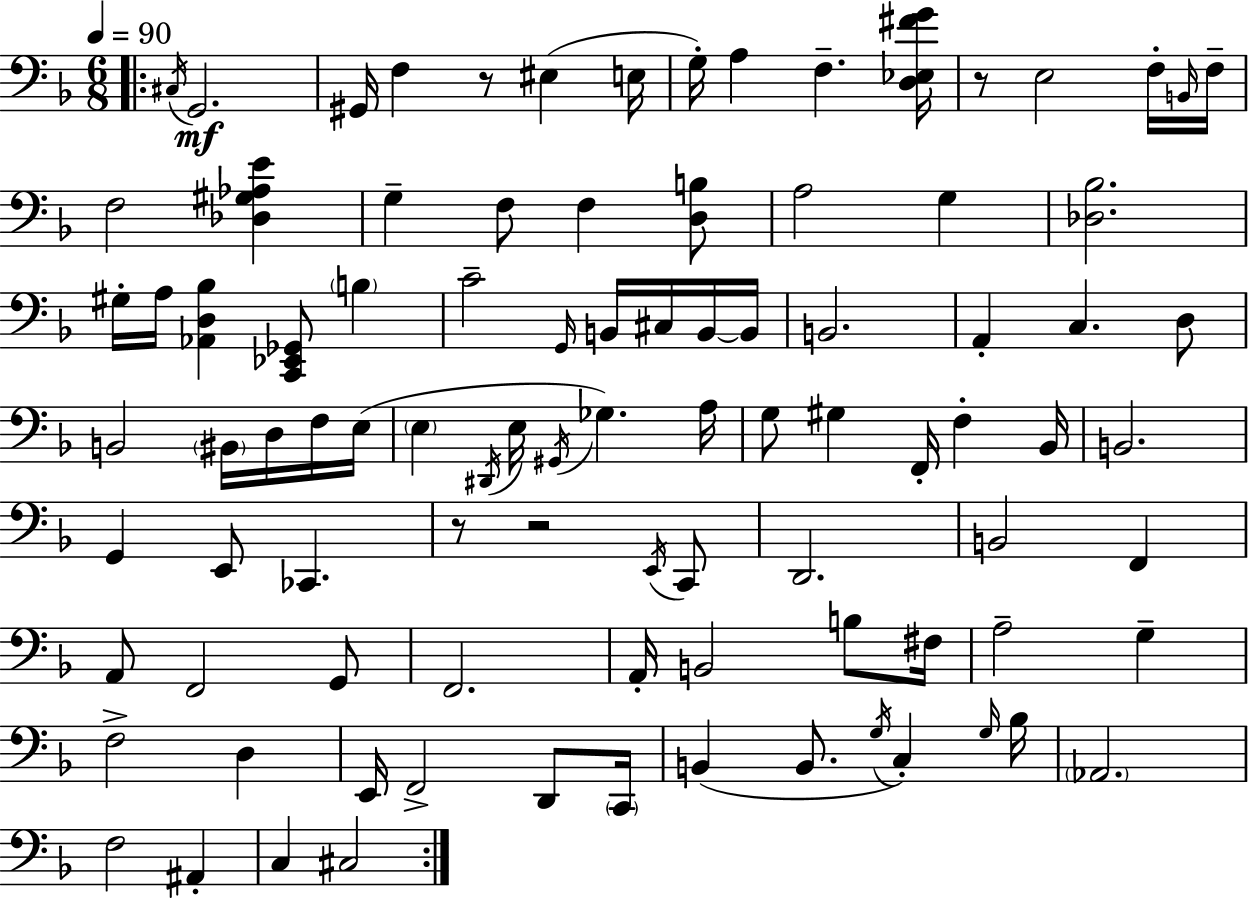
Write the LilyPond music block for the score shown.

{
  \clef bass
  \numericTimeSignature
  \time 6/8
  \key d \minor
  \tempo 4 = 90
  \repeat volta 2 { \bar ".|:" \acciaccatura { cis16 }\mf g,2. | gis,16 f4 r8 eis4( e16 | g16-.) a4 f4.-- <d ees fis' g'>16 | r8 e2 f16-. \grace { b,16 } f16-- | \break f2 <des gis aes e'>4 | g4-- f8 f4 <d b>8 | a2 g4 | <des bes>2. | \break gis16-. a16 <aes, d bes>4 <c, ees, ges,>8 \parenthesize b4 | c'2-- \grace { g,16 } b,16 cis16 b,16~ b,16 | b,2. | a,4-. c4. d8 | \break b,2 \parenthesize bis,16 d16 f16 e16( | \parenthesize e4 \acciaccatura { dis,16 } e16 \acciaccatura { gis,16 }) ges4. a16 | g8 gis4 f,16-. f4-. bes,16 | b,2. | \break g,4 e,8 ces,4. | r8 r2 \acciaccatura { e,16 } c,8 | d,2. | b,2 f,4 | \break a,8 f,2 g,8 | f,2. | a,16-. b,2 b8 fis16 | a2-- g4-- | \break f2-> d4 | e,16 f,2-> d,8 \parenthesize c,16 | b,4( b,8. \acciaccatura { g16 }) c4-. \grace { g16 } bes16 | \parenthesize aes,2. | \break f2 ais,4-. | c4 cis2 | }
}